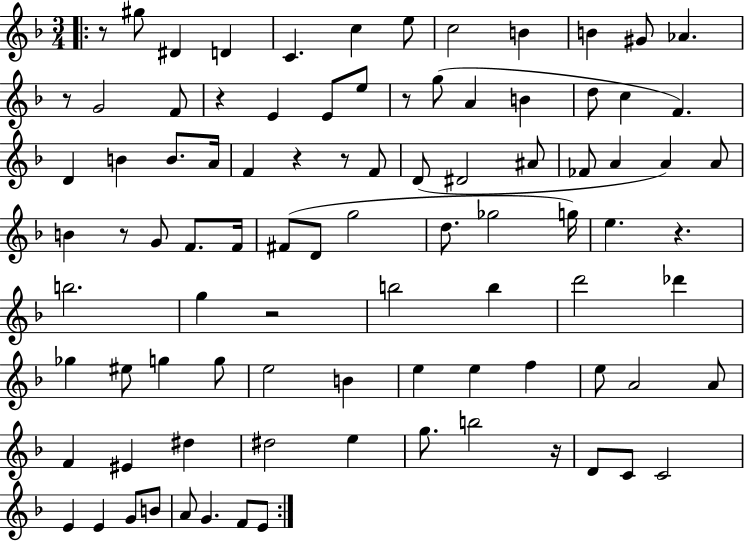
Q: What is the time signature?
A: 3/4